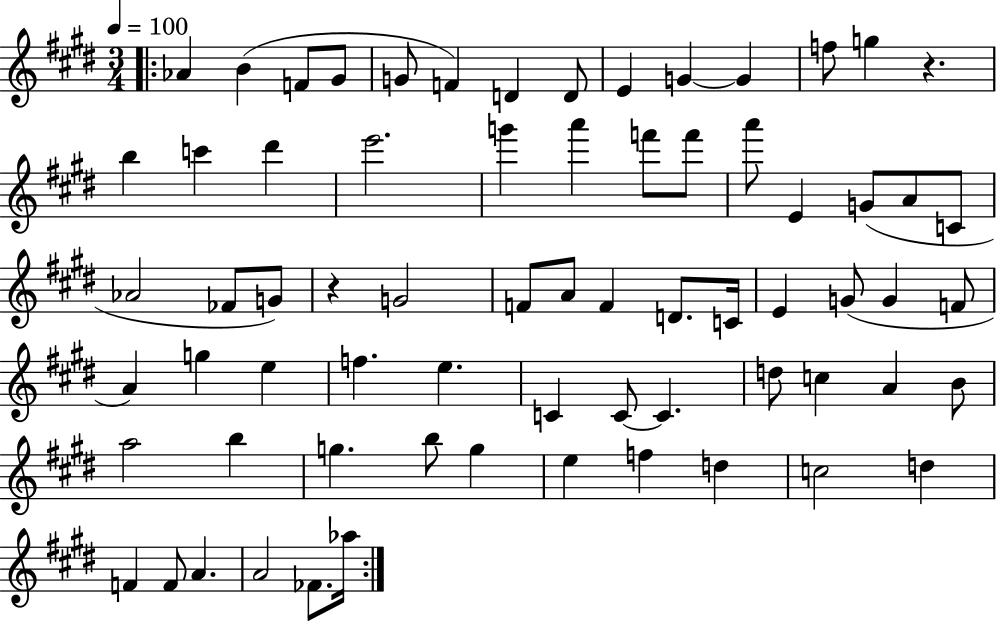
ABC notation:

X:1
T:
M:3/4
L:1/8
Q:1/4=100
K:E
|: _A2 (B2 =F G | =G =F2) =D2 =D | E2 =G2- =G2 | =f =g2 z3 |
b2 =c'2 d'2 | e'6 | =g'2 a'2 =f' =f' | a' E2 (=G A =C |
_A4 _F =G) | z2 =G4 | =F A =F2 =D3/2 =C/2 | E2 (=G =G2 =F |
A2) =g2 e2 | =f3 e3 | =C2 =C- =C3 | =d =c2 A2 B |
a4 b2 | =g3 b =g2 | e2 =f2 =d2 | =c4 =d2 |
=F2 =F A3 | A4 _F3/2 _a/2 :|